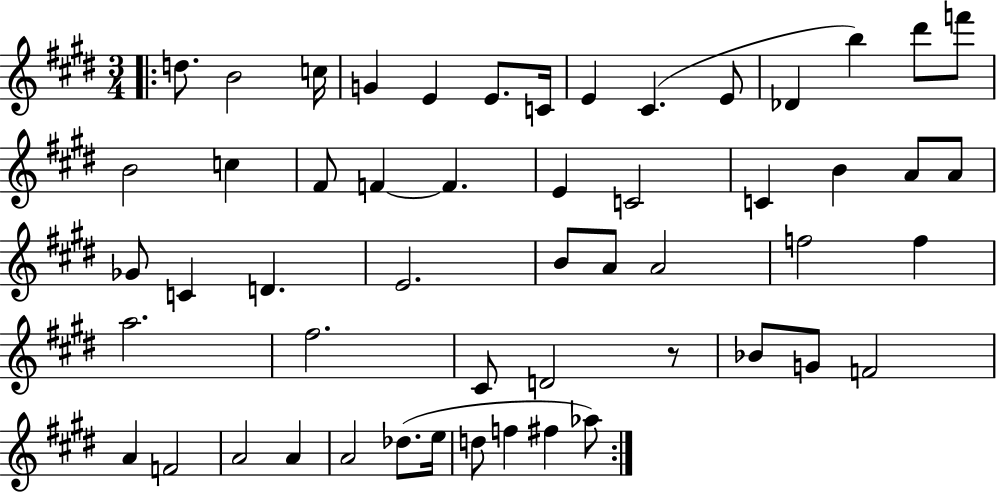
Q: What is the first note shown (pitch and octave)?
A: D5